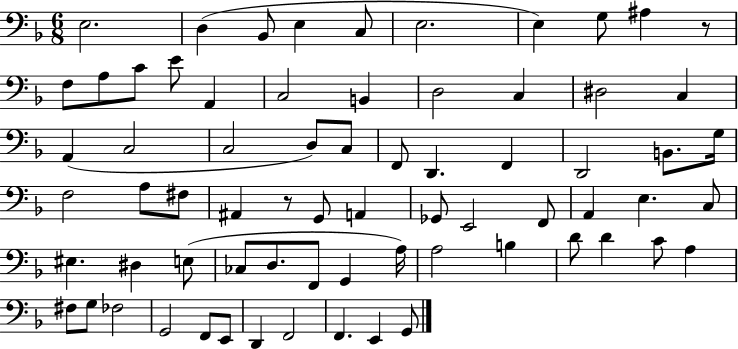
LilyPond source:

{
  \clef bass
  \numericTimeSignature
  \time 6/8
  \key f \major
  e2. | d4( bes,8 e4 c8 | e2. | e4) g8 ais4 r8 | \break f8 a8 c'8 e'8 a,4 | c2 b,4 | d2 c4 | dis2 c4 | \break a,4( c2 | c2 d8) c8 | f,8 d,4. f,4 | d,2 b,8. g16 | \break f2 a8 fis8 | ais,4 r8 g,8 a,4 | ges,8 e,2 f,8 | a,4 e4. c8 | \break eis4. dis4 e8( | ces8 d8. f,8 g,4 a16) | a2 b4 | d'8 d'4 c'8 a4 | \break fis8 g8 fes2 | g,2 f,8 e,8 | d,4 f,2 | f,4. e,4 g,8 | \break \bar "|."
}